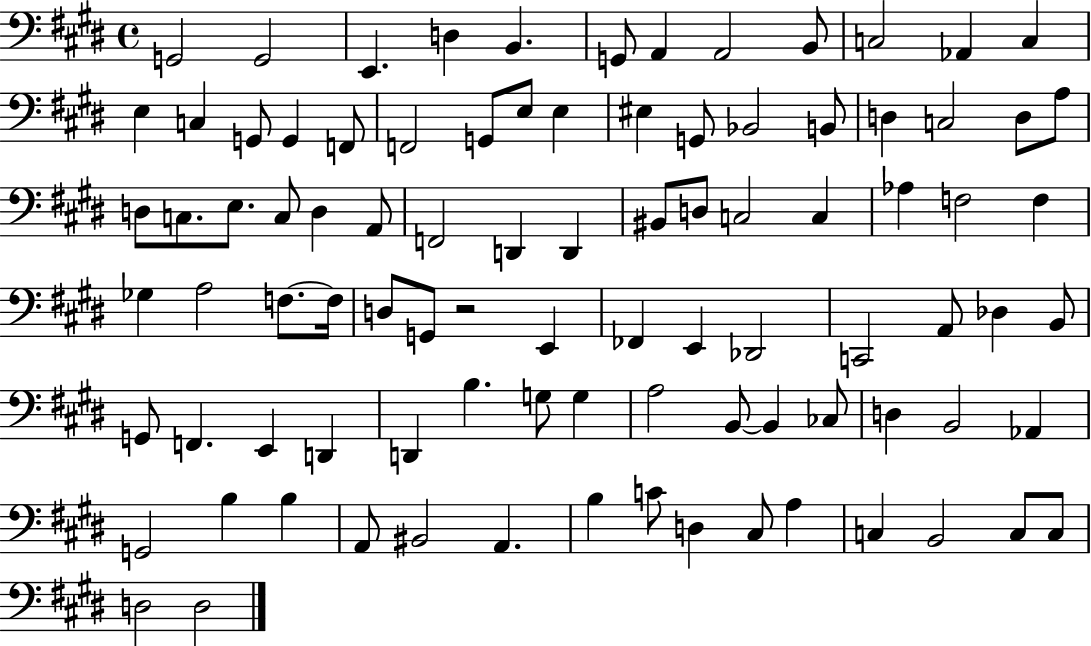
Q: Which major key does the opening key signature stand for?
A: E major